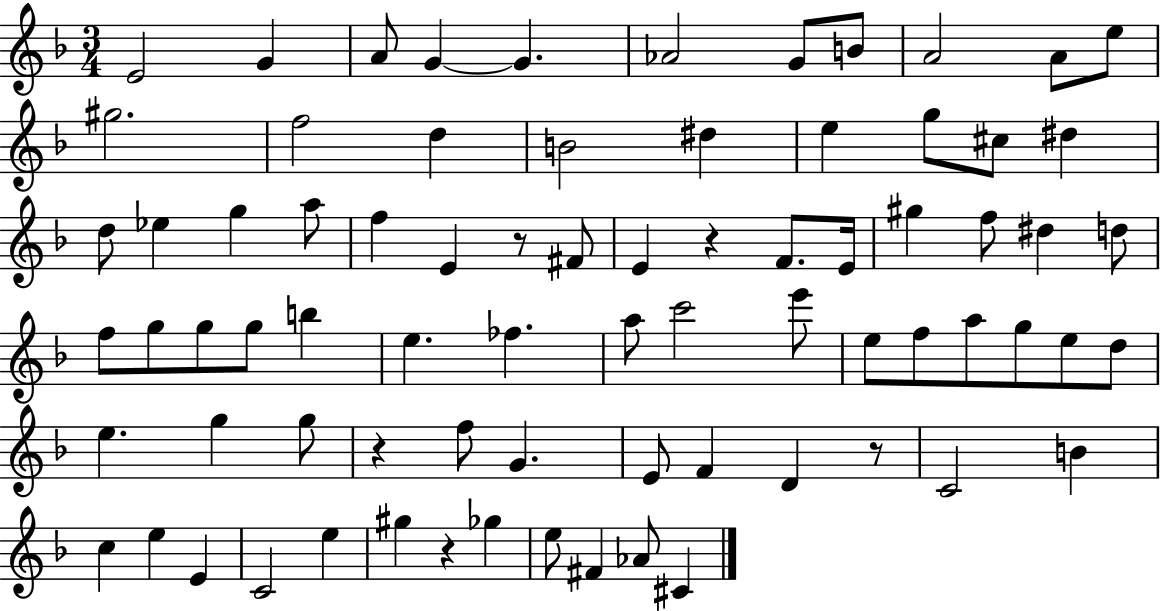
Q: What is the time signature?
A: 3/4